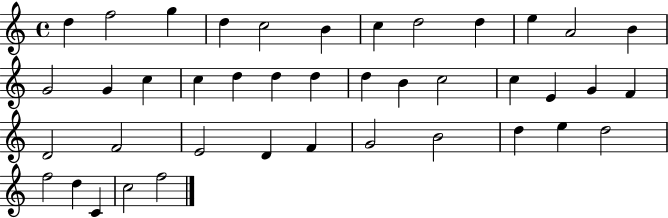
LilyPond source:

{
  \clef treble
  \time 4/4
  \defaultTimeSignature
  \key c \major
  d''4 f''2 g''4 | d''4 c''2 b'4 | c''4 d''2 d''4 | e''4 a'2 b'4 | \break g'2 g'4 c''4 | c''4 d''4 d''4 d''4 | d''4 b'4 c''2 | c''4 e'4 g'4 f'4 | \break d'2 f'2 | e'2 d'4 f'4 | g'2 b'2 | d''4 e''4 d''2 | \break f''2 d''4 c'4 | c''2 f''2 | \bar "|."
}